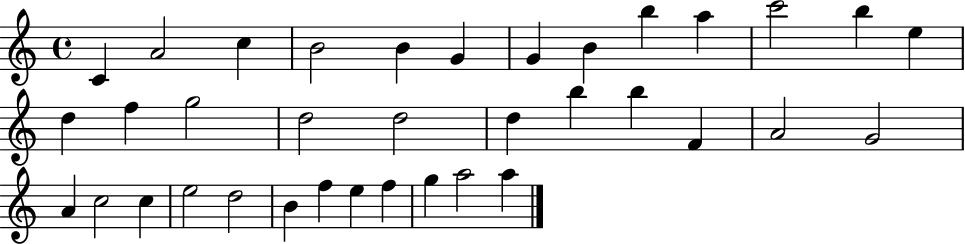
X:1
T:
M:C
L:1/8
K:C
C2 A4 c2 | B4 B2 G2 | G2 B2 b2 a2 | c'4 b2 e2 |
d2 f2 g4 | d4 d4 | d2 b2 b2 F2 | A4 G4 |
A2 c4 c2 | e4 d4 | B2 f2 e2 f2 | g2 a4 a2 |]